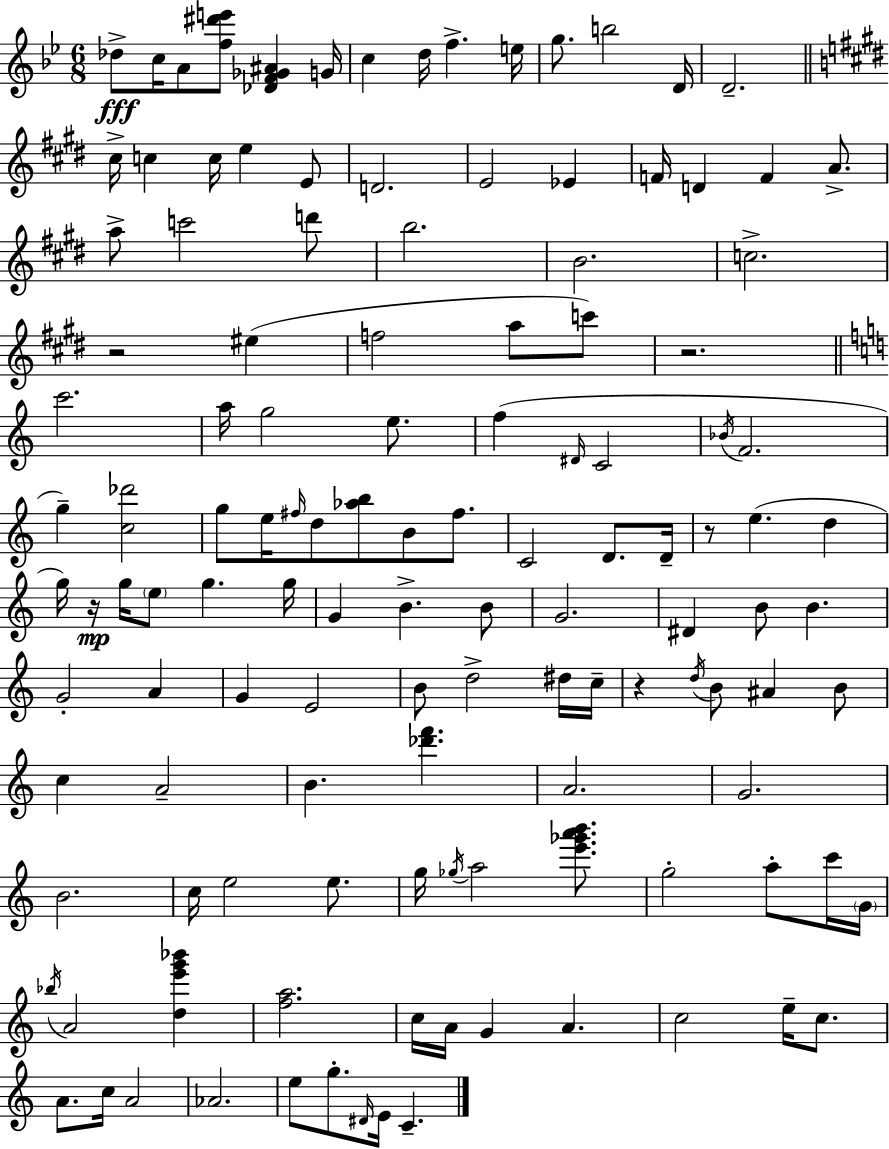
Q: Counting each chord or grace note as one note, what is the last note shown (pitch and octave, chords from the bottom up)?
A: C4